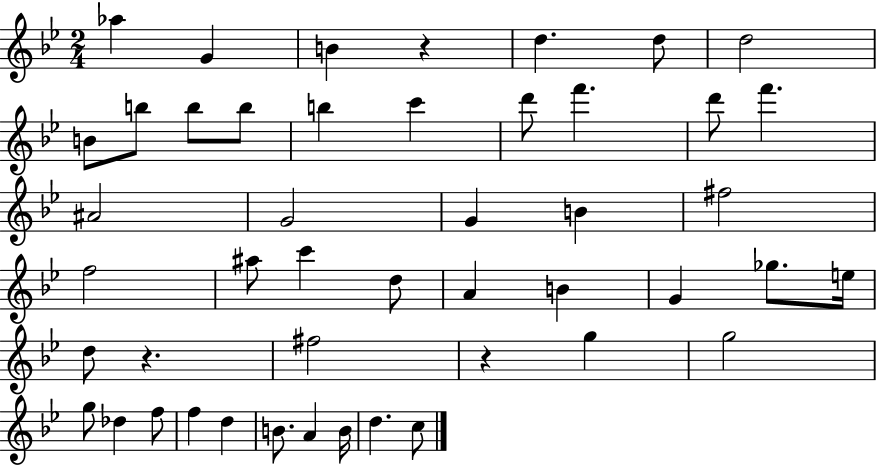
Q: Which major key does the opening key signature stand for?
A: Bb major